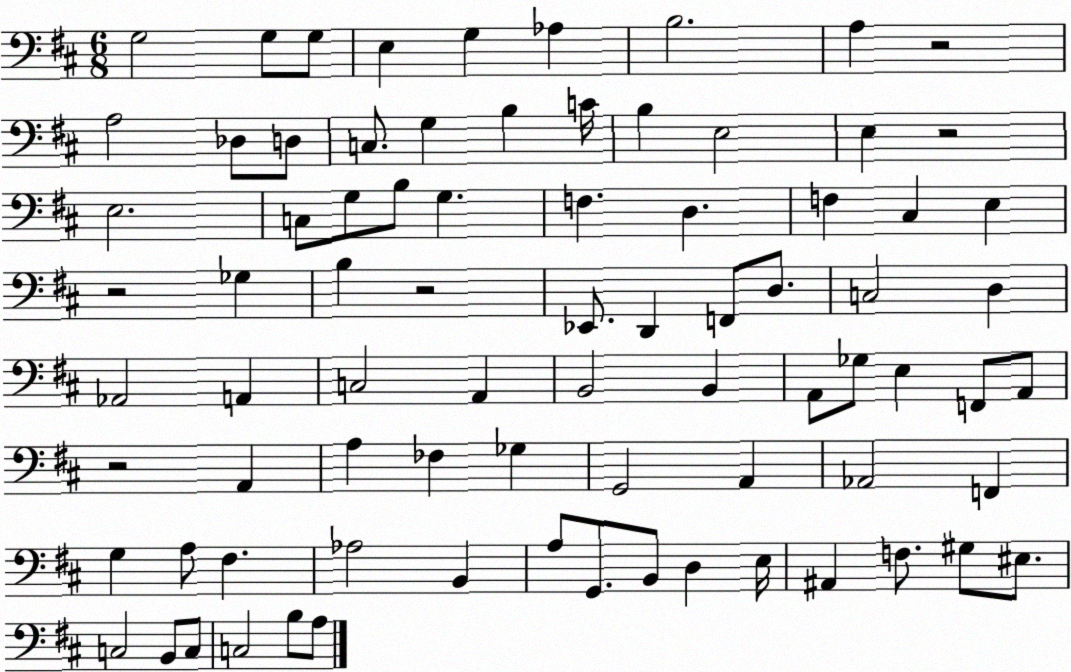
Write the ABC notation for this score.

X:1
T:
M:6/8
L:1/8
K:D clef=bass
G,4 G, G, | E,2 G,2 _A,2 | B,6 | A,2 z4 |
A,4 _D, =D, | =C,3/2 G,2 B,2 =C/2 | B,2 E,4 | E,2 z4 |
E,6 | =C, G, B, G,3 | =F,3 D,3 | =F,2 C,2 E,2 |
z4 _G,2 | B,2 z4 | _E,,3/2 D,,2 =F,, D,3/2 | =C,4 D,2 |
_A,,4 =A,,2 | =C,4 A,,2 | B,,4 B,,2 | A,, _G, E,2 =F,, A,, |
z4 A,,2 | A,2 _F,2 _G,2 | G,,4 A,,2 | _A,,4 =F,,2 |
G,2 A, F,3 | _A,4 B,,2 | A, G,,3/2 B,, D,2 E,/2 | ^A,,2 =F,3/2 ^G, ^E,3/2 |
=C,4 B,, =C, | =C,4 B, A, |]